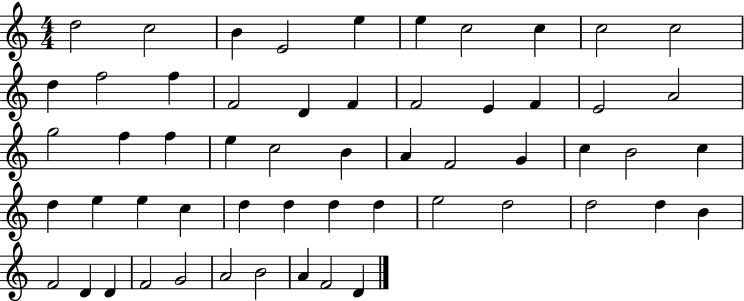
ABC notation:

X:1
T:
M:4/4
L:1/8
K:C
d4 c4 | B2 E4 e2 | e2 c4 c2 | c4 c4 |
d2 f4 f2 | F4 D2 F2 | F4 E2 F2 | E4 A4 |
g4 f2 f2 | e2 c4 B2 | A2 F4 G2 | c2 B4 c2 |
d2 e2 e2 c2 | d2 d2 d2 d2 | e4 d4 | d4 d2 B2 |
F4 D2 D2 | F4 G4 | A4 B4 | A2 F4 D2 |]